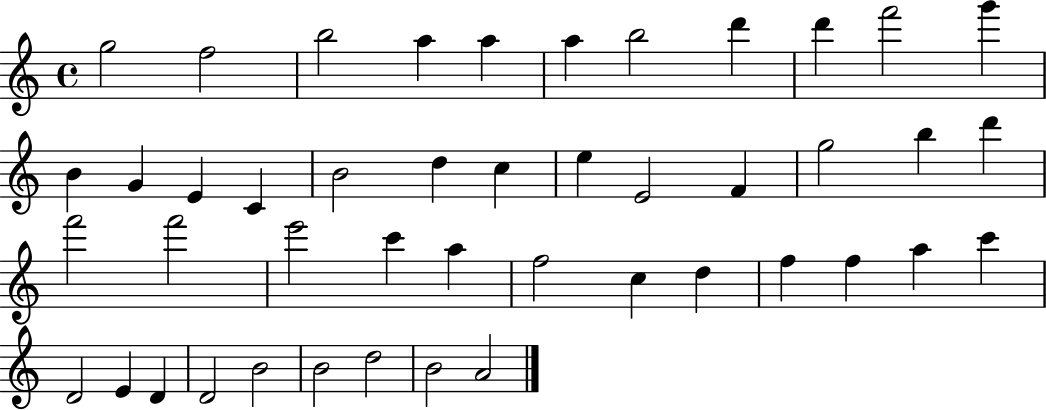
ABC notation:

X:1
T:
M:C
L:1/8
K:C
g4 f4 | b4 a2 a2 | a2 b4 d'2 | d'2 f'4 g'2 |
B2 G2 E2 C2 | B4 d2 c2 | e2 E4 F2 | g4 b2 d'2 |
f'4 f'4 | e'4 c'2 a2 | f4 c2 d2 | f2 f2 a2 c'2 |
D4 E2 D2 | D4 B4 | B4 d4 | B4 A4 |]